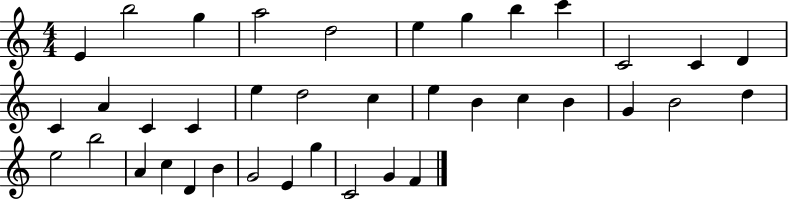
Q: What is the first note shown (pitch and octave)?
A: E4